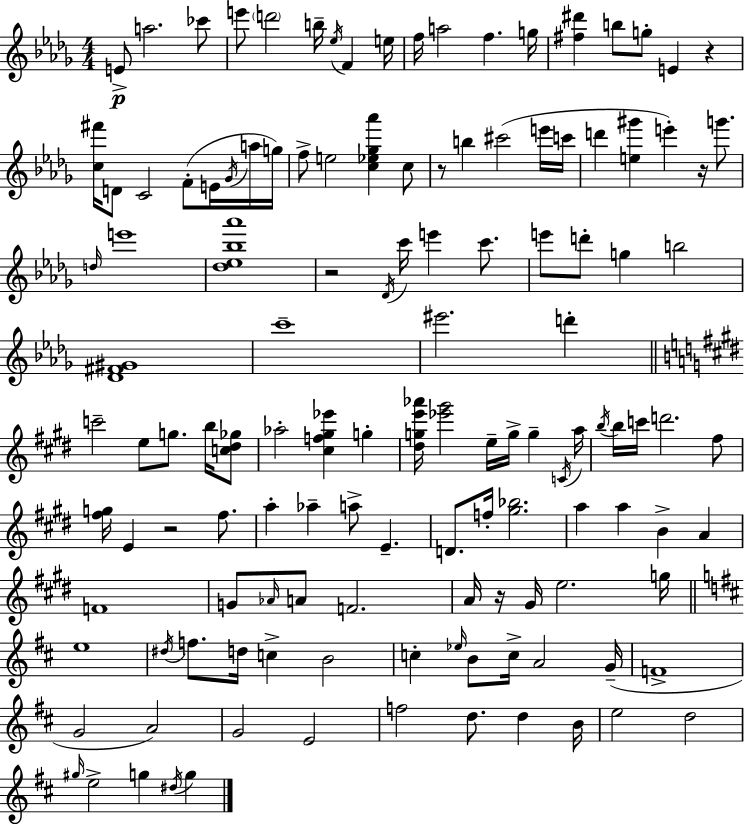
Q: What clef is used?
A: treble